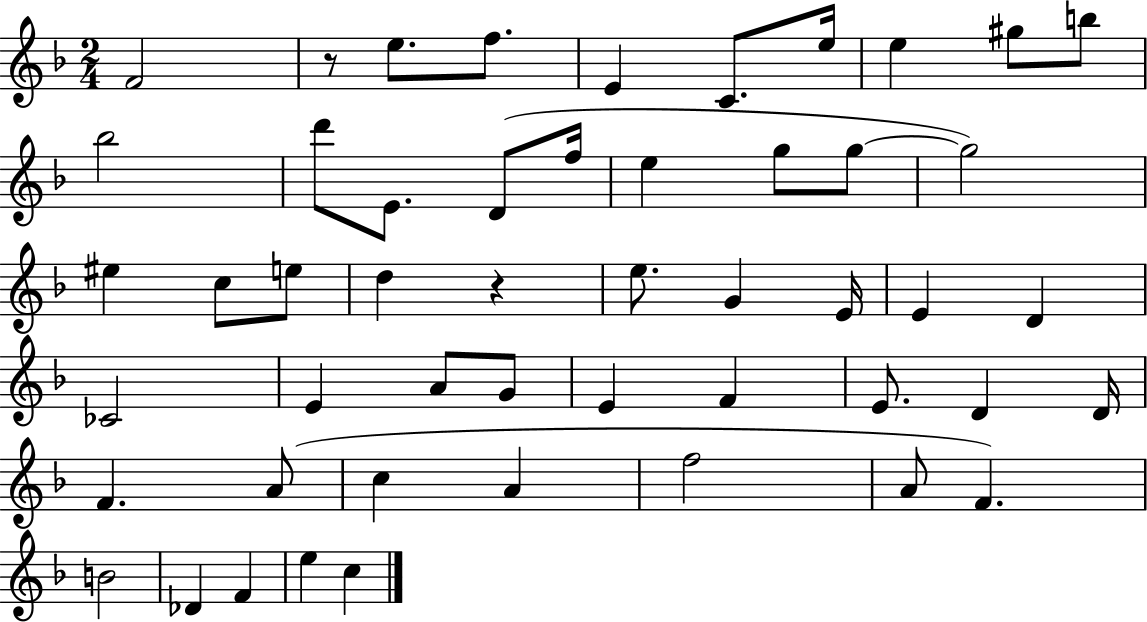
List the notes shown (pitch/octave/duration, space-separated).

F4/h R/e E5/e. F5/e. E4/q C4/e. E5/s E5/q G#5/e B5/e Bb5/h D6/e E4/e. D4/e F5/s E5/q G5/e G5/e G5/h E#5/q C5/e E5/e D5/q R/q E5/e. G4/q E4/s E4/q D4/q Cb4/h E4/q A4/e G4/e E4/q F4/q E4/e. D4/q D4/s F4/q. A4/e C5/q A4/q F5/h A4/e F4/q. B4/h Db4/q F4/q E5/q C5/q